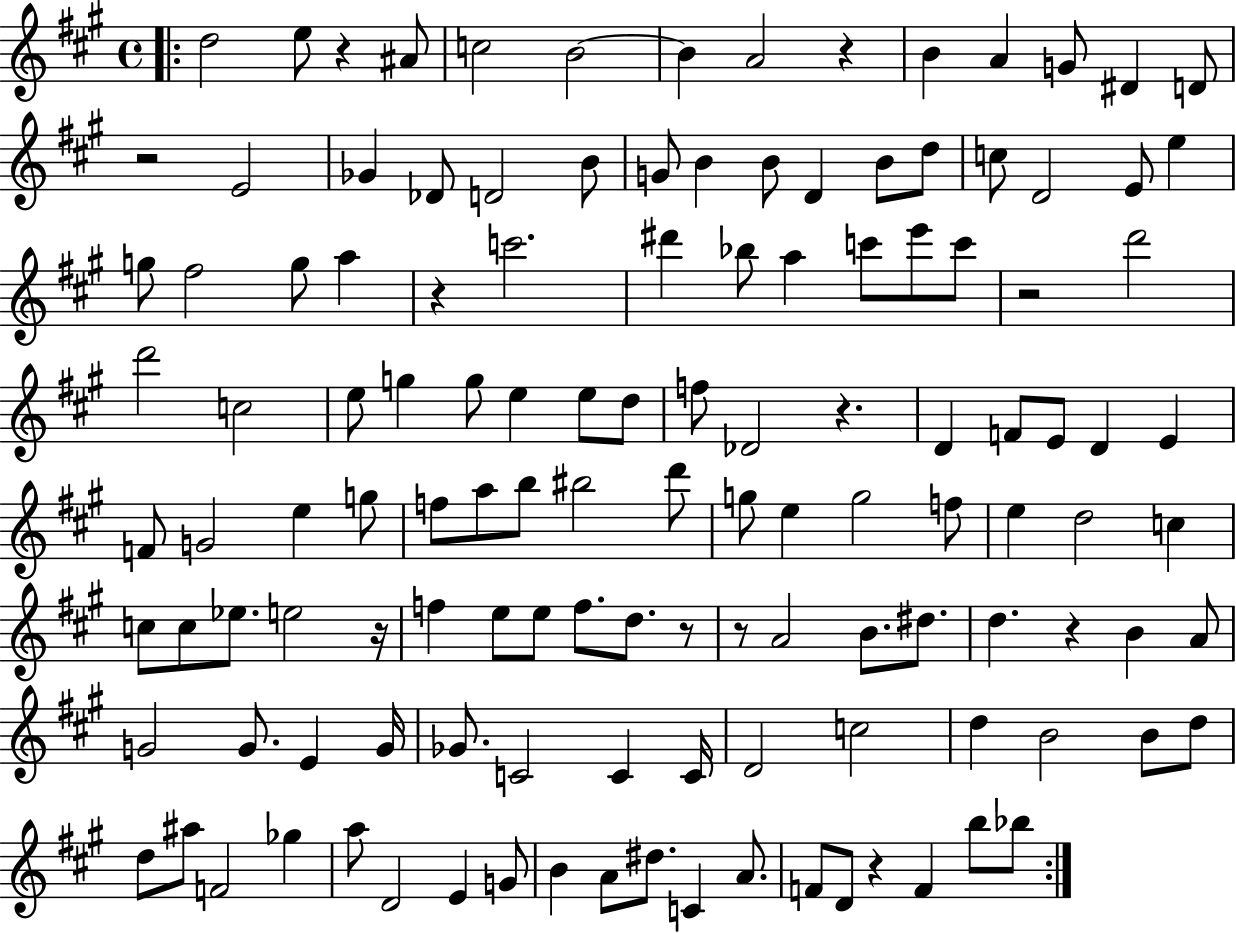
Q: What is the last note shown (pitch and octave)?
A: Bb5